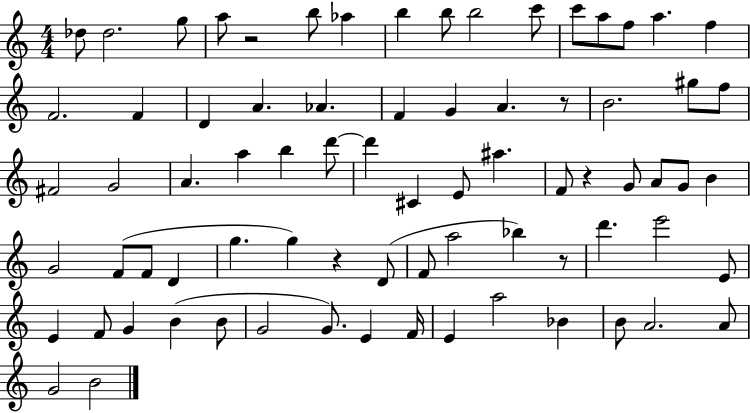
{
  \clef treble
  \numericTimeSignature
  \time 4/4
  \key c \major
  des''8 des''2. g''8 | a''8 r2 b''8 aes''4 | b''4 b''8 b''2 c'''8 | c'''8 a''8 f''8 a''4. f''4 | \break f'2. f'4 | d'4 a'4. aes'4. | f'4 g'4 a'4. r8 | b'2. gis''8 f''8 | \break fis'2 g'2 | a'4. a''4 b''4 d'''8~ | d'''4 cis'4 e'8 ais''4. | f'8 r4 g'8 a'8 g'8 b'4 | \break g'2 f'8( f'8 d'4 | g''4. g''4) r4 d'8( | f'8 a''2 bes''4) r8 | d'''4. e'''2 e'8 | \break e'4 f'8 g'4 b'4( b'8 | g'2 g'8.) e'4 f'16 | e'4 a''2 bes'4 | b'8 a'2. a'8 | \break g'2 b'2 | \bar "|."
}